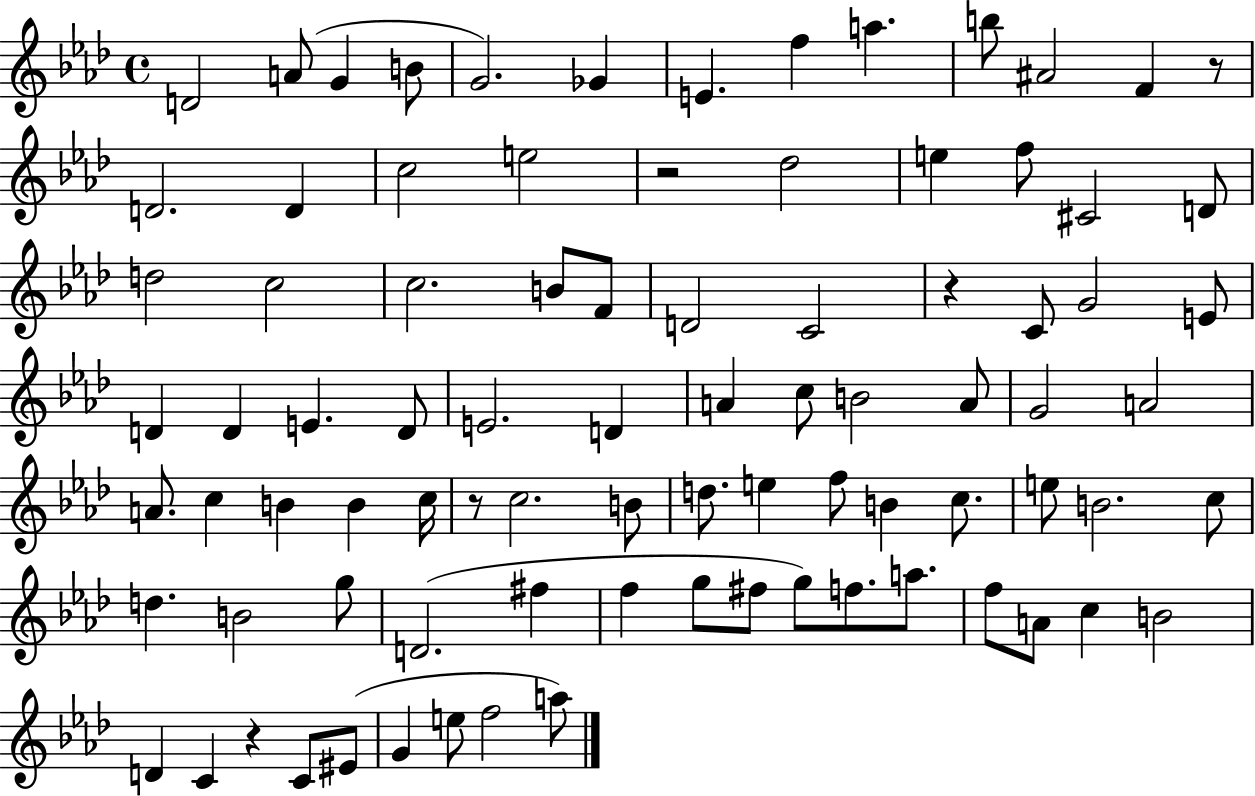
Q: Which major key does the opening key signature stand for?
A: Ab major